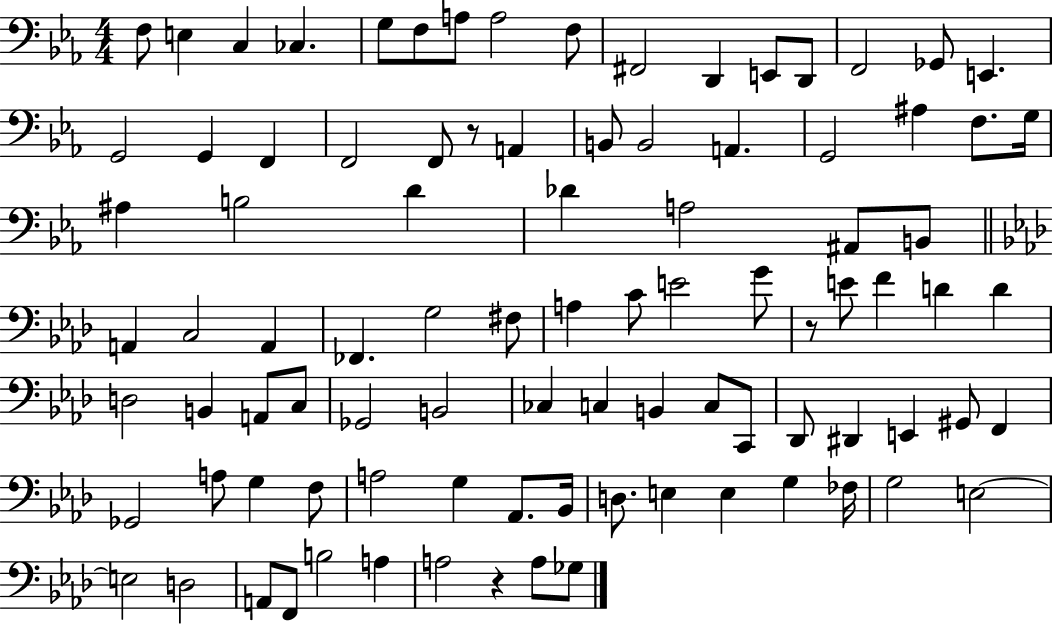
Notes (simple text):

F3/e E3/q C3/q Cb3/q. G3/e F3/e A3/e A3/h F3/e F#2/h D2/q E2/e D2/e F2/h Gb2/e E2/q. G2/h G2/q F2/q F2/h F2/e R/e A2/q B2/e B2/h A2/q. G2/h A#3/q F3/e. G3/s A#3/q B3/h D4/q Db4/q A3/h A#2/e B2/e A2/q C3/h A2/q Fb2/q. G3/h F#3/e A3/q C4/e E4/h G4/e R/e E4/e F4/q D4/q D4/q D3/h B2/q A2/e C3/e Gb2/h B2/h Cb3/q C3/q B2/q C3/e C2/e Db2/e D#2/q E2/q G#2/e F2/q Gb2/h A3/e G3/q F3/e A3/h G3/q Ab2/e. Bb2/s D3/e. E3/q E3/q G3/q Fb3/s G3/h E3/h E3/h D3/h A2/e F2/e B3/h A3/q A3/h R/q A3/e Gb3/e